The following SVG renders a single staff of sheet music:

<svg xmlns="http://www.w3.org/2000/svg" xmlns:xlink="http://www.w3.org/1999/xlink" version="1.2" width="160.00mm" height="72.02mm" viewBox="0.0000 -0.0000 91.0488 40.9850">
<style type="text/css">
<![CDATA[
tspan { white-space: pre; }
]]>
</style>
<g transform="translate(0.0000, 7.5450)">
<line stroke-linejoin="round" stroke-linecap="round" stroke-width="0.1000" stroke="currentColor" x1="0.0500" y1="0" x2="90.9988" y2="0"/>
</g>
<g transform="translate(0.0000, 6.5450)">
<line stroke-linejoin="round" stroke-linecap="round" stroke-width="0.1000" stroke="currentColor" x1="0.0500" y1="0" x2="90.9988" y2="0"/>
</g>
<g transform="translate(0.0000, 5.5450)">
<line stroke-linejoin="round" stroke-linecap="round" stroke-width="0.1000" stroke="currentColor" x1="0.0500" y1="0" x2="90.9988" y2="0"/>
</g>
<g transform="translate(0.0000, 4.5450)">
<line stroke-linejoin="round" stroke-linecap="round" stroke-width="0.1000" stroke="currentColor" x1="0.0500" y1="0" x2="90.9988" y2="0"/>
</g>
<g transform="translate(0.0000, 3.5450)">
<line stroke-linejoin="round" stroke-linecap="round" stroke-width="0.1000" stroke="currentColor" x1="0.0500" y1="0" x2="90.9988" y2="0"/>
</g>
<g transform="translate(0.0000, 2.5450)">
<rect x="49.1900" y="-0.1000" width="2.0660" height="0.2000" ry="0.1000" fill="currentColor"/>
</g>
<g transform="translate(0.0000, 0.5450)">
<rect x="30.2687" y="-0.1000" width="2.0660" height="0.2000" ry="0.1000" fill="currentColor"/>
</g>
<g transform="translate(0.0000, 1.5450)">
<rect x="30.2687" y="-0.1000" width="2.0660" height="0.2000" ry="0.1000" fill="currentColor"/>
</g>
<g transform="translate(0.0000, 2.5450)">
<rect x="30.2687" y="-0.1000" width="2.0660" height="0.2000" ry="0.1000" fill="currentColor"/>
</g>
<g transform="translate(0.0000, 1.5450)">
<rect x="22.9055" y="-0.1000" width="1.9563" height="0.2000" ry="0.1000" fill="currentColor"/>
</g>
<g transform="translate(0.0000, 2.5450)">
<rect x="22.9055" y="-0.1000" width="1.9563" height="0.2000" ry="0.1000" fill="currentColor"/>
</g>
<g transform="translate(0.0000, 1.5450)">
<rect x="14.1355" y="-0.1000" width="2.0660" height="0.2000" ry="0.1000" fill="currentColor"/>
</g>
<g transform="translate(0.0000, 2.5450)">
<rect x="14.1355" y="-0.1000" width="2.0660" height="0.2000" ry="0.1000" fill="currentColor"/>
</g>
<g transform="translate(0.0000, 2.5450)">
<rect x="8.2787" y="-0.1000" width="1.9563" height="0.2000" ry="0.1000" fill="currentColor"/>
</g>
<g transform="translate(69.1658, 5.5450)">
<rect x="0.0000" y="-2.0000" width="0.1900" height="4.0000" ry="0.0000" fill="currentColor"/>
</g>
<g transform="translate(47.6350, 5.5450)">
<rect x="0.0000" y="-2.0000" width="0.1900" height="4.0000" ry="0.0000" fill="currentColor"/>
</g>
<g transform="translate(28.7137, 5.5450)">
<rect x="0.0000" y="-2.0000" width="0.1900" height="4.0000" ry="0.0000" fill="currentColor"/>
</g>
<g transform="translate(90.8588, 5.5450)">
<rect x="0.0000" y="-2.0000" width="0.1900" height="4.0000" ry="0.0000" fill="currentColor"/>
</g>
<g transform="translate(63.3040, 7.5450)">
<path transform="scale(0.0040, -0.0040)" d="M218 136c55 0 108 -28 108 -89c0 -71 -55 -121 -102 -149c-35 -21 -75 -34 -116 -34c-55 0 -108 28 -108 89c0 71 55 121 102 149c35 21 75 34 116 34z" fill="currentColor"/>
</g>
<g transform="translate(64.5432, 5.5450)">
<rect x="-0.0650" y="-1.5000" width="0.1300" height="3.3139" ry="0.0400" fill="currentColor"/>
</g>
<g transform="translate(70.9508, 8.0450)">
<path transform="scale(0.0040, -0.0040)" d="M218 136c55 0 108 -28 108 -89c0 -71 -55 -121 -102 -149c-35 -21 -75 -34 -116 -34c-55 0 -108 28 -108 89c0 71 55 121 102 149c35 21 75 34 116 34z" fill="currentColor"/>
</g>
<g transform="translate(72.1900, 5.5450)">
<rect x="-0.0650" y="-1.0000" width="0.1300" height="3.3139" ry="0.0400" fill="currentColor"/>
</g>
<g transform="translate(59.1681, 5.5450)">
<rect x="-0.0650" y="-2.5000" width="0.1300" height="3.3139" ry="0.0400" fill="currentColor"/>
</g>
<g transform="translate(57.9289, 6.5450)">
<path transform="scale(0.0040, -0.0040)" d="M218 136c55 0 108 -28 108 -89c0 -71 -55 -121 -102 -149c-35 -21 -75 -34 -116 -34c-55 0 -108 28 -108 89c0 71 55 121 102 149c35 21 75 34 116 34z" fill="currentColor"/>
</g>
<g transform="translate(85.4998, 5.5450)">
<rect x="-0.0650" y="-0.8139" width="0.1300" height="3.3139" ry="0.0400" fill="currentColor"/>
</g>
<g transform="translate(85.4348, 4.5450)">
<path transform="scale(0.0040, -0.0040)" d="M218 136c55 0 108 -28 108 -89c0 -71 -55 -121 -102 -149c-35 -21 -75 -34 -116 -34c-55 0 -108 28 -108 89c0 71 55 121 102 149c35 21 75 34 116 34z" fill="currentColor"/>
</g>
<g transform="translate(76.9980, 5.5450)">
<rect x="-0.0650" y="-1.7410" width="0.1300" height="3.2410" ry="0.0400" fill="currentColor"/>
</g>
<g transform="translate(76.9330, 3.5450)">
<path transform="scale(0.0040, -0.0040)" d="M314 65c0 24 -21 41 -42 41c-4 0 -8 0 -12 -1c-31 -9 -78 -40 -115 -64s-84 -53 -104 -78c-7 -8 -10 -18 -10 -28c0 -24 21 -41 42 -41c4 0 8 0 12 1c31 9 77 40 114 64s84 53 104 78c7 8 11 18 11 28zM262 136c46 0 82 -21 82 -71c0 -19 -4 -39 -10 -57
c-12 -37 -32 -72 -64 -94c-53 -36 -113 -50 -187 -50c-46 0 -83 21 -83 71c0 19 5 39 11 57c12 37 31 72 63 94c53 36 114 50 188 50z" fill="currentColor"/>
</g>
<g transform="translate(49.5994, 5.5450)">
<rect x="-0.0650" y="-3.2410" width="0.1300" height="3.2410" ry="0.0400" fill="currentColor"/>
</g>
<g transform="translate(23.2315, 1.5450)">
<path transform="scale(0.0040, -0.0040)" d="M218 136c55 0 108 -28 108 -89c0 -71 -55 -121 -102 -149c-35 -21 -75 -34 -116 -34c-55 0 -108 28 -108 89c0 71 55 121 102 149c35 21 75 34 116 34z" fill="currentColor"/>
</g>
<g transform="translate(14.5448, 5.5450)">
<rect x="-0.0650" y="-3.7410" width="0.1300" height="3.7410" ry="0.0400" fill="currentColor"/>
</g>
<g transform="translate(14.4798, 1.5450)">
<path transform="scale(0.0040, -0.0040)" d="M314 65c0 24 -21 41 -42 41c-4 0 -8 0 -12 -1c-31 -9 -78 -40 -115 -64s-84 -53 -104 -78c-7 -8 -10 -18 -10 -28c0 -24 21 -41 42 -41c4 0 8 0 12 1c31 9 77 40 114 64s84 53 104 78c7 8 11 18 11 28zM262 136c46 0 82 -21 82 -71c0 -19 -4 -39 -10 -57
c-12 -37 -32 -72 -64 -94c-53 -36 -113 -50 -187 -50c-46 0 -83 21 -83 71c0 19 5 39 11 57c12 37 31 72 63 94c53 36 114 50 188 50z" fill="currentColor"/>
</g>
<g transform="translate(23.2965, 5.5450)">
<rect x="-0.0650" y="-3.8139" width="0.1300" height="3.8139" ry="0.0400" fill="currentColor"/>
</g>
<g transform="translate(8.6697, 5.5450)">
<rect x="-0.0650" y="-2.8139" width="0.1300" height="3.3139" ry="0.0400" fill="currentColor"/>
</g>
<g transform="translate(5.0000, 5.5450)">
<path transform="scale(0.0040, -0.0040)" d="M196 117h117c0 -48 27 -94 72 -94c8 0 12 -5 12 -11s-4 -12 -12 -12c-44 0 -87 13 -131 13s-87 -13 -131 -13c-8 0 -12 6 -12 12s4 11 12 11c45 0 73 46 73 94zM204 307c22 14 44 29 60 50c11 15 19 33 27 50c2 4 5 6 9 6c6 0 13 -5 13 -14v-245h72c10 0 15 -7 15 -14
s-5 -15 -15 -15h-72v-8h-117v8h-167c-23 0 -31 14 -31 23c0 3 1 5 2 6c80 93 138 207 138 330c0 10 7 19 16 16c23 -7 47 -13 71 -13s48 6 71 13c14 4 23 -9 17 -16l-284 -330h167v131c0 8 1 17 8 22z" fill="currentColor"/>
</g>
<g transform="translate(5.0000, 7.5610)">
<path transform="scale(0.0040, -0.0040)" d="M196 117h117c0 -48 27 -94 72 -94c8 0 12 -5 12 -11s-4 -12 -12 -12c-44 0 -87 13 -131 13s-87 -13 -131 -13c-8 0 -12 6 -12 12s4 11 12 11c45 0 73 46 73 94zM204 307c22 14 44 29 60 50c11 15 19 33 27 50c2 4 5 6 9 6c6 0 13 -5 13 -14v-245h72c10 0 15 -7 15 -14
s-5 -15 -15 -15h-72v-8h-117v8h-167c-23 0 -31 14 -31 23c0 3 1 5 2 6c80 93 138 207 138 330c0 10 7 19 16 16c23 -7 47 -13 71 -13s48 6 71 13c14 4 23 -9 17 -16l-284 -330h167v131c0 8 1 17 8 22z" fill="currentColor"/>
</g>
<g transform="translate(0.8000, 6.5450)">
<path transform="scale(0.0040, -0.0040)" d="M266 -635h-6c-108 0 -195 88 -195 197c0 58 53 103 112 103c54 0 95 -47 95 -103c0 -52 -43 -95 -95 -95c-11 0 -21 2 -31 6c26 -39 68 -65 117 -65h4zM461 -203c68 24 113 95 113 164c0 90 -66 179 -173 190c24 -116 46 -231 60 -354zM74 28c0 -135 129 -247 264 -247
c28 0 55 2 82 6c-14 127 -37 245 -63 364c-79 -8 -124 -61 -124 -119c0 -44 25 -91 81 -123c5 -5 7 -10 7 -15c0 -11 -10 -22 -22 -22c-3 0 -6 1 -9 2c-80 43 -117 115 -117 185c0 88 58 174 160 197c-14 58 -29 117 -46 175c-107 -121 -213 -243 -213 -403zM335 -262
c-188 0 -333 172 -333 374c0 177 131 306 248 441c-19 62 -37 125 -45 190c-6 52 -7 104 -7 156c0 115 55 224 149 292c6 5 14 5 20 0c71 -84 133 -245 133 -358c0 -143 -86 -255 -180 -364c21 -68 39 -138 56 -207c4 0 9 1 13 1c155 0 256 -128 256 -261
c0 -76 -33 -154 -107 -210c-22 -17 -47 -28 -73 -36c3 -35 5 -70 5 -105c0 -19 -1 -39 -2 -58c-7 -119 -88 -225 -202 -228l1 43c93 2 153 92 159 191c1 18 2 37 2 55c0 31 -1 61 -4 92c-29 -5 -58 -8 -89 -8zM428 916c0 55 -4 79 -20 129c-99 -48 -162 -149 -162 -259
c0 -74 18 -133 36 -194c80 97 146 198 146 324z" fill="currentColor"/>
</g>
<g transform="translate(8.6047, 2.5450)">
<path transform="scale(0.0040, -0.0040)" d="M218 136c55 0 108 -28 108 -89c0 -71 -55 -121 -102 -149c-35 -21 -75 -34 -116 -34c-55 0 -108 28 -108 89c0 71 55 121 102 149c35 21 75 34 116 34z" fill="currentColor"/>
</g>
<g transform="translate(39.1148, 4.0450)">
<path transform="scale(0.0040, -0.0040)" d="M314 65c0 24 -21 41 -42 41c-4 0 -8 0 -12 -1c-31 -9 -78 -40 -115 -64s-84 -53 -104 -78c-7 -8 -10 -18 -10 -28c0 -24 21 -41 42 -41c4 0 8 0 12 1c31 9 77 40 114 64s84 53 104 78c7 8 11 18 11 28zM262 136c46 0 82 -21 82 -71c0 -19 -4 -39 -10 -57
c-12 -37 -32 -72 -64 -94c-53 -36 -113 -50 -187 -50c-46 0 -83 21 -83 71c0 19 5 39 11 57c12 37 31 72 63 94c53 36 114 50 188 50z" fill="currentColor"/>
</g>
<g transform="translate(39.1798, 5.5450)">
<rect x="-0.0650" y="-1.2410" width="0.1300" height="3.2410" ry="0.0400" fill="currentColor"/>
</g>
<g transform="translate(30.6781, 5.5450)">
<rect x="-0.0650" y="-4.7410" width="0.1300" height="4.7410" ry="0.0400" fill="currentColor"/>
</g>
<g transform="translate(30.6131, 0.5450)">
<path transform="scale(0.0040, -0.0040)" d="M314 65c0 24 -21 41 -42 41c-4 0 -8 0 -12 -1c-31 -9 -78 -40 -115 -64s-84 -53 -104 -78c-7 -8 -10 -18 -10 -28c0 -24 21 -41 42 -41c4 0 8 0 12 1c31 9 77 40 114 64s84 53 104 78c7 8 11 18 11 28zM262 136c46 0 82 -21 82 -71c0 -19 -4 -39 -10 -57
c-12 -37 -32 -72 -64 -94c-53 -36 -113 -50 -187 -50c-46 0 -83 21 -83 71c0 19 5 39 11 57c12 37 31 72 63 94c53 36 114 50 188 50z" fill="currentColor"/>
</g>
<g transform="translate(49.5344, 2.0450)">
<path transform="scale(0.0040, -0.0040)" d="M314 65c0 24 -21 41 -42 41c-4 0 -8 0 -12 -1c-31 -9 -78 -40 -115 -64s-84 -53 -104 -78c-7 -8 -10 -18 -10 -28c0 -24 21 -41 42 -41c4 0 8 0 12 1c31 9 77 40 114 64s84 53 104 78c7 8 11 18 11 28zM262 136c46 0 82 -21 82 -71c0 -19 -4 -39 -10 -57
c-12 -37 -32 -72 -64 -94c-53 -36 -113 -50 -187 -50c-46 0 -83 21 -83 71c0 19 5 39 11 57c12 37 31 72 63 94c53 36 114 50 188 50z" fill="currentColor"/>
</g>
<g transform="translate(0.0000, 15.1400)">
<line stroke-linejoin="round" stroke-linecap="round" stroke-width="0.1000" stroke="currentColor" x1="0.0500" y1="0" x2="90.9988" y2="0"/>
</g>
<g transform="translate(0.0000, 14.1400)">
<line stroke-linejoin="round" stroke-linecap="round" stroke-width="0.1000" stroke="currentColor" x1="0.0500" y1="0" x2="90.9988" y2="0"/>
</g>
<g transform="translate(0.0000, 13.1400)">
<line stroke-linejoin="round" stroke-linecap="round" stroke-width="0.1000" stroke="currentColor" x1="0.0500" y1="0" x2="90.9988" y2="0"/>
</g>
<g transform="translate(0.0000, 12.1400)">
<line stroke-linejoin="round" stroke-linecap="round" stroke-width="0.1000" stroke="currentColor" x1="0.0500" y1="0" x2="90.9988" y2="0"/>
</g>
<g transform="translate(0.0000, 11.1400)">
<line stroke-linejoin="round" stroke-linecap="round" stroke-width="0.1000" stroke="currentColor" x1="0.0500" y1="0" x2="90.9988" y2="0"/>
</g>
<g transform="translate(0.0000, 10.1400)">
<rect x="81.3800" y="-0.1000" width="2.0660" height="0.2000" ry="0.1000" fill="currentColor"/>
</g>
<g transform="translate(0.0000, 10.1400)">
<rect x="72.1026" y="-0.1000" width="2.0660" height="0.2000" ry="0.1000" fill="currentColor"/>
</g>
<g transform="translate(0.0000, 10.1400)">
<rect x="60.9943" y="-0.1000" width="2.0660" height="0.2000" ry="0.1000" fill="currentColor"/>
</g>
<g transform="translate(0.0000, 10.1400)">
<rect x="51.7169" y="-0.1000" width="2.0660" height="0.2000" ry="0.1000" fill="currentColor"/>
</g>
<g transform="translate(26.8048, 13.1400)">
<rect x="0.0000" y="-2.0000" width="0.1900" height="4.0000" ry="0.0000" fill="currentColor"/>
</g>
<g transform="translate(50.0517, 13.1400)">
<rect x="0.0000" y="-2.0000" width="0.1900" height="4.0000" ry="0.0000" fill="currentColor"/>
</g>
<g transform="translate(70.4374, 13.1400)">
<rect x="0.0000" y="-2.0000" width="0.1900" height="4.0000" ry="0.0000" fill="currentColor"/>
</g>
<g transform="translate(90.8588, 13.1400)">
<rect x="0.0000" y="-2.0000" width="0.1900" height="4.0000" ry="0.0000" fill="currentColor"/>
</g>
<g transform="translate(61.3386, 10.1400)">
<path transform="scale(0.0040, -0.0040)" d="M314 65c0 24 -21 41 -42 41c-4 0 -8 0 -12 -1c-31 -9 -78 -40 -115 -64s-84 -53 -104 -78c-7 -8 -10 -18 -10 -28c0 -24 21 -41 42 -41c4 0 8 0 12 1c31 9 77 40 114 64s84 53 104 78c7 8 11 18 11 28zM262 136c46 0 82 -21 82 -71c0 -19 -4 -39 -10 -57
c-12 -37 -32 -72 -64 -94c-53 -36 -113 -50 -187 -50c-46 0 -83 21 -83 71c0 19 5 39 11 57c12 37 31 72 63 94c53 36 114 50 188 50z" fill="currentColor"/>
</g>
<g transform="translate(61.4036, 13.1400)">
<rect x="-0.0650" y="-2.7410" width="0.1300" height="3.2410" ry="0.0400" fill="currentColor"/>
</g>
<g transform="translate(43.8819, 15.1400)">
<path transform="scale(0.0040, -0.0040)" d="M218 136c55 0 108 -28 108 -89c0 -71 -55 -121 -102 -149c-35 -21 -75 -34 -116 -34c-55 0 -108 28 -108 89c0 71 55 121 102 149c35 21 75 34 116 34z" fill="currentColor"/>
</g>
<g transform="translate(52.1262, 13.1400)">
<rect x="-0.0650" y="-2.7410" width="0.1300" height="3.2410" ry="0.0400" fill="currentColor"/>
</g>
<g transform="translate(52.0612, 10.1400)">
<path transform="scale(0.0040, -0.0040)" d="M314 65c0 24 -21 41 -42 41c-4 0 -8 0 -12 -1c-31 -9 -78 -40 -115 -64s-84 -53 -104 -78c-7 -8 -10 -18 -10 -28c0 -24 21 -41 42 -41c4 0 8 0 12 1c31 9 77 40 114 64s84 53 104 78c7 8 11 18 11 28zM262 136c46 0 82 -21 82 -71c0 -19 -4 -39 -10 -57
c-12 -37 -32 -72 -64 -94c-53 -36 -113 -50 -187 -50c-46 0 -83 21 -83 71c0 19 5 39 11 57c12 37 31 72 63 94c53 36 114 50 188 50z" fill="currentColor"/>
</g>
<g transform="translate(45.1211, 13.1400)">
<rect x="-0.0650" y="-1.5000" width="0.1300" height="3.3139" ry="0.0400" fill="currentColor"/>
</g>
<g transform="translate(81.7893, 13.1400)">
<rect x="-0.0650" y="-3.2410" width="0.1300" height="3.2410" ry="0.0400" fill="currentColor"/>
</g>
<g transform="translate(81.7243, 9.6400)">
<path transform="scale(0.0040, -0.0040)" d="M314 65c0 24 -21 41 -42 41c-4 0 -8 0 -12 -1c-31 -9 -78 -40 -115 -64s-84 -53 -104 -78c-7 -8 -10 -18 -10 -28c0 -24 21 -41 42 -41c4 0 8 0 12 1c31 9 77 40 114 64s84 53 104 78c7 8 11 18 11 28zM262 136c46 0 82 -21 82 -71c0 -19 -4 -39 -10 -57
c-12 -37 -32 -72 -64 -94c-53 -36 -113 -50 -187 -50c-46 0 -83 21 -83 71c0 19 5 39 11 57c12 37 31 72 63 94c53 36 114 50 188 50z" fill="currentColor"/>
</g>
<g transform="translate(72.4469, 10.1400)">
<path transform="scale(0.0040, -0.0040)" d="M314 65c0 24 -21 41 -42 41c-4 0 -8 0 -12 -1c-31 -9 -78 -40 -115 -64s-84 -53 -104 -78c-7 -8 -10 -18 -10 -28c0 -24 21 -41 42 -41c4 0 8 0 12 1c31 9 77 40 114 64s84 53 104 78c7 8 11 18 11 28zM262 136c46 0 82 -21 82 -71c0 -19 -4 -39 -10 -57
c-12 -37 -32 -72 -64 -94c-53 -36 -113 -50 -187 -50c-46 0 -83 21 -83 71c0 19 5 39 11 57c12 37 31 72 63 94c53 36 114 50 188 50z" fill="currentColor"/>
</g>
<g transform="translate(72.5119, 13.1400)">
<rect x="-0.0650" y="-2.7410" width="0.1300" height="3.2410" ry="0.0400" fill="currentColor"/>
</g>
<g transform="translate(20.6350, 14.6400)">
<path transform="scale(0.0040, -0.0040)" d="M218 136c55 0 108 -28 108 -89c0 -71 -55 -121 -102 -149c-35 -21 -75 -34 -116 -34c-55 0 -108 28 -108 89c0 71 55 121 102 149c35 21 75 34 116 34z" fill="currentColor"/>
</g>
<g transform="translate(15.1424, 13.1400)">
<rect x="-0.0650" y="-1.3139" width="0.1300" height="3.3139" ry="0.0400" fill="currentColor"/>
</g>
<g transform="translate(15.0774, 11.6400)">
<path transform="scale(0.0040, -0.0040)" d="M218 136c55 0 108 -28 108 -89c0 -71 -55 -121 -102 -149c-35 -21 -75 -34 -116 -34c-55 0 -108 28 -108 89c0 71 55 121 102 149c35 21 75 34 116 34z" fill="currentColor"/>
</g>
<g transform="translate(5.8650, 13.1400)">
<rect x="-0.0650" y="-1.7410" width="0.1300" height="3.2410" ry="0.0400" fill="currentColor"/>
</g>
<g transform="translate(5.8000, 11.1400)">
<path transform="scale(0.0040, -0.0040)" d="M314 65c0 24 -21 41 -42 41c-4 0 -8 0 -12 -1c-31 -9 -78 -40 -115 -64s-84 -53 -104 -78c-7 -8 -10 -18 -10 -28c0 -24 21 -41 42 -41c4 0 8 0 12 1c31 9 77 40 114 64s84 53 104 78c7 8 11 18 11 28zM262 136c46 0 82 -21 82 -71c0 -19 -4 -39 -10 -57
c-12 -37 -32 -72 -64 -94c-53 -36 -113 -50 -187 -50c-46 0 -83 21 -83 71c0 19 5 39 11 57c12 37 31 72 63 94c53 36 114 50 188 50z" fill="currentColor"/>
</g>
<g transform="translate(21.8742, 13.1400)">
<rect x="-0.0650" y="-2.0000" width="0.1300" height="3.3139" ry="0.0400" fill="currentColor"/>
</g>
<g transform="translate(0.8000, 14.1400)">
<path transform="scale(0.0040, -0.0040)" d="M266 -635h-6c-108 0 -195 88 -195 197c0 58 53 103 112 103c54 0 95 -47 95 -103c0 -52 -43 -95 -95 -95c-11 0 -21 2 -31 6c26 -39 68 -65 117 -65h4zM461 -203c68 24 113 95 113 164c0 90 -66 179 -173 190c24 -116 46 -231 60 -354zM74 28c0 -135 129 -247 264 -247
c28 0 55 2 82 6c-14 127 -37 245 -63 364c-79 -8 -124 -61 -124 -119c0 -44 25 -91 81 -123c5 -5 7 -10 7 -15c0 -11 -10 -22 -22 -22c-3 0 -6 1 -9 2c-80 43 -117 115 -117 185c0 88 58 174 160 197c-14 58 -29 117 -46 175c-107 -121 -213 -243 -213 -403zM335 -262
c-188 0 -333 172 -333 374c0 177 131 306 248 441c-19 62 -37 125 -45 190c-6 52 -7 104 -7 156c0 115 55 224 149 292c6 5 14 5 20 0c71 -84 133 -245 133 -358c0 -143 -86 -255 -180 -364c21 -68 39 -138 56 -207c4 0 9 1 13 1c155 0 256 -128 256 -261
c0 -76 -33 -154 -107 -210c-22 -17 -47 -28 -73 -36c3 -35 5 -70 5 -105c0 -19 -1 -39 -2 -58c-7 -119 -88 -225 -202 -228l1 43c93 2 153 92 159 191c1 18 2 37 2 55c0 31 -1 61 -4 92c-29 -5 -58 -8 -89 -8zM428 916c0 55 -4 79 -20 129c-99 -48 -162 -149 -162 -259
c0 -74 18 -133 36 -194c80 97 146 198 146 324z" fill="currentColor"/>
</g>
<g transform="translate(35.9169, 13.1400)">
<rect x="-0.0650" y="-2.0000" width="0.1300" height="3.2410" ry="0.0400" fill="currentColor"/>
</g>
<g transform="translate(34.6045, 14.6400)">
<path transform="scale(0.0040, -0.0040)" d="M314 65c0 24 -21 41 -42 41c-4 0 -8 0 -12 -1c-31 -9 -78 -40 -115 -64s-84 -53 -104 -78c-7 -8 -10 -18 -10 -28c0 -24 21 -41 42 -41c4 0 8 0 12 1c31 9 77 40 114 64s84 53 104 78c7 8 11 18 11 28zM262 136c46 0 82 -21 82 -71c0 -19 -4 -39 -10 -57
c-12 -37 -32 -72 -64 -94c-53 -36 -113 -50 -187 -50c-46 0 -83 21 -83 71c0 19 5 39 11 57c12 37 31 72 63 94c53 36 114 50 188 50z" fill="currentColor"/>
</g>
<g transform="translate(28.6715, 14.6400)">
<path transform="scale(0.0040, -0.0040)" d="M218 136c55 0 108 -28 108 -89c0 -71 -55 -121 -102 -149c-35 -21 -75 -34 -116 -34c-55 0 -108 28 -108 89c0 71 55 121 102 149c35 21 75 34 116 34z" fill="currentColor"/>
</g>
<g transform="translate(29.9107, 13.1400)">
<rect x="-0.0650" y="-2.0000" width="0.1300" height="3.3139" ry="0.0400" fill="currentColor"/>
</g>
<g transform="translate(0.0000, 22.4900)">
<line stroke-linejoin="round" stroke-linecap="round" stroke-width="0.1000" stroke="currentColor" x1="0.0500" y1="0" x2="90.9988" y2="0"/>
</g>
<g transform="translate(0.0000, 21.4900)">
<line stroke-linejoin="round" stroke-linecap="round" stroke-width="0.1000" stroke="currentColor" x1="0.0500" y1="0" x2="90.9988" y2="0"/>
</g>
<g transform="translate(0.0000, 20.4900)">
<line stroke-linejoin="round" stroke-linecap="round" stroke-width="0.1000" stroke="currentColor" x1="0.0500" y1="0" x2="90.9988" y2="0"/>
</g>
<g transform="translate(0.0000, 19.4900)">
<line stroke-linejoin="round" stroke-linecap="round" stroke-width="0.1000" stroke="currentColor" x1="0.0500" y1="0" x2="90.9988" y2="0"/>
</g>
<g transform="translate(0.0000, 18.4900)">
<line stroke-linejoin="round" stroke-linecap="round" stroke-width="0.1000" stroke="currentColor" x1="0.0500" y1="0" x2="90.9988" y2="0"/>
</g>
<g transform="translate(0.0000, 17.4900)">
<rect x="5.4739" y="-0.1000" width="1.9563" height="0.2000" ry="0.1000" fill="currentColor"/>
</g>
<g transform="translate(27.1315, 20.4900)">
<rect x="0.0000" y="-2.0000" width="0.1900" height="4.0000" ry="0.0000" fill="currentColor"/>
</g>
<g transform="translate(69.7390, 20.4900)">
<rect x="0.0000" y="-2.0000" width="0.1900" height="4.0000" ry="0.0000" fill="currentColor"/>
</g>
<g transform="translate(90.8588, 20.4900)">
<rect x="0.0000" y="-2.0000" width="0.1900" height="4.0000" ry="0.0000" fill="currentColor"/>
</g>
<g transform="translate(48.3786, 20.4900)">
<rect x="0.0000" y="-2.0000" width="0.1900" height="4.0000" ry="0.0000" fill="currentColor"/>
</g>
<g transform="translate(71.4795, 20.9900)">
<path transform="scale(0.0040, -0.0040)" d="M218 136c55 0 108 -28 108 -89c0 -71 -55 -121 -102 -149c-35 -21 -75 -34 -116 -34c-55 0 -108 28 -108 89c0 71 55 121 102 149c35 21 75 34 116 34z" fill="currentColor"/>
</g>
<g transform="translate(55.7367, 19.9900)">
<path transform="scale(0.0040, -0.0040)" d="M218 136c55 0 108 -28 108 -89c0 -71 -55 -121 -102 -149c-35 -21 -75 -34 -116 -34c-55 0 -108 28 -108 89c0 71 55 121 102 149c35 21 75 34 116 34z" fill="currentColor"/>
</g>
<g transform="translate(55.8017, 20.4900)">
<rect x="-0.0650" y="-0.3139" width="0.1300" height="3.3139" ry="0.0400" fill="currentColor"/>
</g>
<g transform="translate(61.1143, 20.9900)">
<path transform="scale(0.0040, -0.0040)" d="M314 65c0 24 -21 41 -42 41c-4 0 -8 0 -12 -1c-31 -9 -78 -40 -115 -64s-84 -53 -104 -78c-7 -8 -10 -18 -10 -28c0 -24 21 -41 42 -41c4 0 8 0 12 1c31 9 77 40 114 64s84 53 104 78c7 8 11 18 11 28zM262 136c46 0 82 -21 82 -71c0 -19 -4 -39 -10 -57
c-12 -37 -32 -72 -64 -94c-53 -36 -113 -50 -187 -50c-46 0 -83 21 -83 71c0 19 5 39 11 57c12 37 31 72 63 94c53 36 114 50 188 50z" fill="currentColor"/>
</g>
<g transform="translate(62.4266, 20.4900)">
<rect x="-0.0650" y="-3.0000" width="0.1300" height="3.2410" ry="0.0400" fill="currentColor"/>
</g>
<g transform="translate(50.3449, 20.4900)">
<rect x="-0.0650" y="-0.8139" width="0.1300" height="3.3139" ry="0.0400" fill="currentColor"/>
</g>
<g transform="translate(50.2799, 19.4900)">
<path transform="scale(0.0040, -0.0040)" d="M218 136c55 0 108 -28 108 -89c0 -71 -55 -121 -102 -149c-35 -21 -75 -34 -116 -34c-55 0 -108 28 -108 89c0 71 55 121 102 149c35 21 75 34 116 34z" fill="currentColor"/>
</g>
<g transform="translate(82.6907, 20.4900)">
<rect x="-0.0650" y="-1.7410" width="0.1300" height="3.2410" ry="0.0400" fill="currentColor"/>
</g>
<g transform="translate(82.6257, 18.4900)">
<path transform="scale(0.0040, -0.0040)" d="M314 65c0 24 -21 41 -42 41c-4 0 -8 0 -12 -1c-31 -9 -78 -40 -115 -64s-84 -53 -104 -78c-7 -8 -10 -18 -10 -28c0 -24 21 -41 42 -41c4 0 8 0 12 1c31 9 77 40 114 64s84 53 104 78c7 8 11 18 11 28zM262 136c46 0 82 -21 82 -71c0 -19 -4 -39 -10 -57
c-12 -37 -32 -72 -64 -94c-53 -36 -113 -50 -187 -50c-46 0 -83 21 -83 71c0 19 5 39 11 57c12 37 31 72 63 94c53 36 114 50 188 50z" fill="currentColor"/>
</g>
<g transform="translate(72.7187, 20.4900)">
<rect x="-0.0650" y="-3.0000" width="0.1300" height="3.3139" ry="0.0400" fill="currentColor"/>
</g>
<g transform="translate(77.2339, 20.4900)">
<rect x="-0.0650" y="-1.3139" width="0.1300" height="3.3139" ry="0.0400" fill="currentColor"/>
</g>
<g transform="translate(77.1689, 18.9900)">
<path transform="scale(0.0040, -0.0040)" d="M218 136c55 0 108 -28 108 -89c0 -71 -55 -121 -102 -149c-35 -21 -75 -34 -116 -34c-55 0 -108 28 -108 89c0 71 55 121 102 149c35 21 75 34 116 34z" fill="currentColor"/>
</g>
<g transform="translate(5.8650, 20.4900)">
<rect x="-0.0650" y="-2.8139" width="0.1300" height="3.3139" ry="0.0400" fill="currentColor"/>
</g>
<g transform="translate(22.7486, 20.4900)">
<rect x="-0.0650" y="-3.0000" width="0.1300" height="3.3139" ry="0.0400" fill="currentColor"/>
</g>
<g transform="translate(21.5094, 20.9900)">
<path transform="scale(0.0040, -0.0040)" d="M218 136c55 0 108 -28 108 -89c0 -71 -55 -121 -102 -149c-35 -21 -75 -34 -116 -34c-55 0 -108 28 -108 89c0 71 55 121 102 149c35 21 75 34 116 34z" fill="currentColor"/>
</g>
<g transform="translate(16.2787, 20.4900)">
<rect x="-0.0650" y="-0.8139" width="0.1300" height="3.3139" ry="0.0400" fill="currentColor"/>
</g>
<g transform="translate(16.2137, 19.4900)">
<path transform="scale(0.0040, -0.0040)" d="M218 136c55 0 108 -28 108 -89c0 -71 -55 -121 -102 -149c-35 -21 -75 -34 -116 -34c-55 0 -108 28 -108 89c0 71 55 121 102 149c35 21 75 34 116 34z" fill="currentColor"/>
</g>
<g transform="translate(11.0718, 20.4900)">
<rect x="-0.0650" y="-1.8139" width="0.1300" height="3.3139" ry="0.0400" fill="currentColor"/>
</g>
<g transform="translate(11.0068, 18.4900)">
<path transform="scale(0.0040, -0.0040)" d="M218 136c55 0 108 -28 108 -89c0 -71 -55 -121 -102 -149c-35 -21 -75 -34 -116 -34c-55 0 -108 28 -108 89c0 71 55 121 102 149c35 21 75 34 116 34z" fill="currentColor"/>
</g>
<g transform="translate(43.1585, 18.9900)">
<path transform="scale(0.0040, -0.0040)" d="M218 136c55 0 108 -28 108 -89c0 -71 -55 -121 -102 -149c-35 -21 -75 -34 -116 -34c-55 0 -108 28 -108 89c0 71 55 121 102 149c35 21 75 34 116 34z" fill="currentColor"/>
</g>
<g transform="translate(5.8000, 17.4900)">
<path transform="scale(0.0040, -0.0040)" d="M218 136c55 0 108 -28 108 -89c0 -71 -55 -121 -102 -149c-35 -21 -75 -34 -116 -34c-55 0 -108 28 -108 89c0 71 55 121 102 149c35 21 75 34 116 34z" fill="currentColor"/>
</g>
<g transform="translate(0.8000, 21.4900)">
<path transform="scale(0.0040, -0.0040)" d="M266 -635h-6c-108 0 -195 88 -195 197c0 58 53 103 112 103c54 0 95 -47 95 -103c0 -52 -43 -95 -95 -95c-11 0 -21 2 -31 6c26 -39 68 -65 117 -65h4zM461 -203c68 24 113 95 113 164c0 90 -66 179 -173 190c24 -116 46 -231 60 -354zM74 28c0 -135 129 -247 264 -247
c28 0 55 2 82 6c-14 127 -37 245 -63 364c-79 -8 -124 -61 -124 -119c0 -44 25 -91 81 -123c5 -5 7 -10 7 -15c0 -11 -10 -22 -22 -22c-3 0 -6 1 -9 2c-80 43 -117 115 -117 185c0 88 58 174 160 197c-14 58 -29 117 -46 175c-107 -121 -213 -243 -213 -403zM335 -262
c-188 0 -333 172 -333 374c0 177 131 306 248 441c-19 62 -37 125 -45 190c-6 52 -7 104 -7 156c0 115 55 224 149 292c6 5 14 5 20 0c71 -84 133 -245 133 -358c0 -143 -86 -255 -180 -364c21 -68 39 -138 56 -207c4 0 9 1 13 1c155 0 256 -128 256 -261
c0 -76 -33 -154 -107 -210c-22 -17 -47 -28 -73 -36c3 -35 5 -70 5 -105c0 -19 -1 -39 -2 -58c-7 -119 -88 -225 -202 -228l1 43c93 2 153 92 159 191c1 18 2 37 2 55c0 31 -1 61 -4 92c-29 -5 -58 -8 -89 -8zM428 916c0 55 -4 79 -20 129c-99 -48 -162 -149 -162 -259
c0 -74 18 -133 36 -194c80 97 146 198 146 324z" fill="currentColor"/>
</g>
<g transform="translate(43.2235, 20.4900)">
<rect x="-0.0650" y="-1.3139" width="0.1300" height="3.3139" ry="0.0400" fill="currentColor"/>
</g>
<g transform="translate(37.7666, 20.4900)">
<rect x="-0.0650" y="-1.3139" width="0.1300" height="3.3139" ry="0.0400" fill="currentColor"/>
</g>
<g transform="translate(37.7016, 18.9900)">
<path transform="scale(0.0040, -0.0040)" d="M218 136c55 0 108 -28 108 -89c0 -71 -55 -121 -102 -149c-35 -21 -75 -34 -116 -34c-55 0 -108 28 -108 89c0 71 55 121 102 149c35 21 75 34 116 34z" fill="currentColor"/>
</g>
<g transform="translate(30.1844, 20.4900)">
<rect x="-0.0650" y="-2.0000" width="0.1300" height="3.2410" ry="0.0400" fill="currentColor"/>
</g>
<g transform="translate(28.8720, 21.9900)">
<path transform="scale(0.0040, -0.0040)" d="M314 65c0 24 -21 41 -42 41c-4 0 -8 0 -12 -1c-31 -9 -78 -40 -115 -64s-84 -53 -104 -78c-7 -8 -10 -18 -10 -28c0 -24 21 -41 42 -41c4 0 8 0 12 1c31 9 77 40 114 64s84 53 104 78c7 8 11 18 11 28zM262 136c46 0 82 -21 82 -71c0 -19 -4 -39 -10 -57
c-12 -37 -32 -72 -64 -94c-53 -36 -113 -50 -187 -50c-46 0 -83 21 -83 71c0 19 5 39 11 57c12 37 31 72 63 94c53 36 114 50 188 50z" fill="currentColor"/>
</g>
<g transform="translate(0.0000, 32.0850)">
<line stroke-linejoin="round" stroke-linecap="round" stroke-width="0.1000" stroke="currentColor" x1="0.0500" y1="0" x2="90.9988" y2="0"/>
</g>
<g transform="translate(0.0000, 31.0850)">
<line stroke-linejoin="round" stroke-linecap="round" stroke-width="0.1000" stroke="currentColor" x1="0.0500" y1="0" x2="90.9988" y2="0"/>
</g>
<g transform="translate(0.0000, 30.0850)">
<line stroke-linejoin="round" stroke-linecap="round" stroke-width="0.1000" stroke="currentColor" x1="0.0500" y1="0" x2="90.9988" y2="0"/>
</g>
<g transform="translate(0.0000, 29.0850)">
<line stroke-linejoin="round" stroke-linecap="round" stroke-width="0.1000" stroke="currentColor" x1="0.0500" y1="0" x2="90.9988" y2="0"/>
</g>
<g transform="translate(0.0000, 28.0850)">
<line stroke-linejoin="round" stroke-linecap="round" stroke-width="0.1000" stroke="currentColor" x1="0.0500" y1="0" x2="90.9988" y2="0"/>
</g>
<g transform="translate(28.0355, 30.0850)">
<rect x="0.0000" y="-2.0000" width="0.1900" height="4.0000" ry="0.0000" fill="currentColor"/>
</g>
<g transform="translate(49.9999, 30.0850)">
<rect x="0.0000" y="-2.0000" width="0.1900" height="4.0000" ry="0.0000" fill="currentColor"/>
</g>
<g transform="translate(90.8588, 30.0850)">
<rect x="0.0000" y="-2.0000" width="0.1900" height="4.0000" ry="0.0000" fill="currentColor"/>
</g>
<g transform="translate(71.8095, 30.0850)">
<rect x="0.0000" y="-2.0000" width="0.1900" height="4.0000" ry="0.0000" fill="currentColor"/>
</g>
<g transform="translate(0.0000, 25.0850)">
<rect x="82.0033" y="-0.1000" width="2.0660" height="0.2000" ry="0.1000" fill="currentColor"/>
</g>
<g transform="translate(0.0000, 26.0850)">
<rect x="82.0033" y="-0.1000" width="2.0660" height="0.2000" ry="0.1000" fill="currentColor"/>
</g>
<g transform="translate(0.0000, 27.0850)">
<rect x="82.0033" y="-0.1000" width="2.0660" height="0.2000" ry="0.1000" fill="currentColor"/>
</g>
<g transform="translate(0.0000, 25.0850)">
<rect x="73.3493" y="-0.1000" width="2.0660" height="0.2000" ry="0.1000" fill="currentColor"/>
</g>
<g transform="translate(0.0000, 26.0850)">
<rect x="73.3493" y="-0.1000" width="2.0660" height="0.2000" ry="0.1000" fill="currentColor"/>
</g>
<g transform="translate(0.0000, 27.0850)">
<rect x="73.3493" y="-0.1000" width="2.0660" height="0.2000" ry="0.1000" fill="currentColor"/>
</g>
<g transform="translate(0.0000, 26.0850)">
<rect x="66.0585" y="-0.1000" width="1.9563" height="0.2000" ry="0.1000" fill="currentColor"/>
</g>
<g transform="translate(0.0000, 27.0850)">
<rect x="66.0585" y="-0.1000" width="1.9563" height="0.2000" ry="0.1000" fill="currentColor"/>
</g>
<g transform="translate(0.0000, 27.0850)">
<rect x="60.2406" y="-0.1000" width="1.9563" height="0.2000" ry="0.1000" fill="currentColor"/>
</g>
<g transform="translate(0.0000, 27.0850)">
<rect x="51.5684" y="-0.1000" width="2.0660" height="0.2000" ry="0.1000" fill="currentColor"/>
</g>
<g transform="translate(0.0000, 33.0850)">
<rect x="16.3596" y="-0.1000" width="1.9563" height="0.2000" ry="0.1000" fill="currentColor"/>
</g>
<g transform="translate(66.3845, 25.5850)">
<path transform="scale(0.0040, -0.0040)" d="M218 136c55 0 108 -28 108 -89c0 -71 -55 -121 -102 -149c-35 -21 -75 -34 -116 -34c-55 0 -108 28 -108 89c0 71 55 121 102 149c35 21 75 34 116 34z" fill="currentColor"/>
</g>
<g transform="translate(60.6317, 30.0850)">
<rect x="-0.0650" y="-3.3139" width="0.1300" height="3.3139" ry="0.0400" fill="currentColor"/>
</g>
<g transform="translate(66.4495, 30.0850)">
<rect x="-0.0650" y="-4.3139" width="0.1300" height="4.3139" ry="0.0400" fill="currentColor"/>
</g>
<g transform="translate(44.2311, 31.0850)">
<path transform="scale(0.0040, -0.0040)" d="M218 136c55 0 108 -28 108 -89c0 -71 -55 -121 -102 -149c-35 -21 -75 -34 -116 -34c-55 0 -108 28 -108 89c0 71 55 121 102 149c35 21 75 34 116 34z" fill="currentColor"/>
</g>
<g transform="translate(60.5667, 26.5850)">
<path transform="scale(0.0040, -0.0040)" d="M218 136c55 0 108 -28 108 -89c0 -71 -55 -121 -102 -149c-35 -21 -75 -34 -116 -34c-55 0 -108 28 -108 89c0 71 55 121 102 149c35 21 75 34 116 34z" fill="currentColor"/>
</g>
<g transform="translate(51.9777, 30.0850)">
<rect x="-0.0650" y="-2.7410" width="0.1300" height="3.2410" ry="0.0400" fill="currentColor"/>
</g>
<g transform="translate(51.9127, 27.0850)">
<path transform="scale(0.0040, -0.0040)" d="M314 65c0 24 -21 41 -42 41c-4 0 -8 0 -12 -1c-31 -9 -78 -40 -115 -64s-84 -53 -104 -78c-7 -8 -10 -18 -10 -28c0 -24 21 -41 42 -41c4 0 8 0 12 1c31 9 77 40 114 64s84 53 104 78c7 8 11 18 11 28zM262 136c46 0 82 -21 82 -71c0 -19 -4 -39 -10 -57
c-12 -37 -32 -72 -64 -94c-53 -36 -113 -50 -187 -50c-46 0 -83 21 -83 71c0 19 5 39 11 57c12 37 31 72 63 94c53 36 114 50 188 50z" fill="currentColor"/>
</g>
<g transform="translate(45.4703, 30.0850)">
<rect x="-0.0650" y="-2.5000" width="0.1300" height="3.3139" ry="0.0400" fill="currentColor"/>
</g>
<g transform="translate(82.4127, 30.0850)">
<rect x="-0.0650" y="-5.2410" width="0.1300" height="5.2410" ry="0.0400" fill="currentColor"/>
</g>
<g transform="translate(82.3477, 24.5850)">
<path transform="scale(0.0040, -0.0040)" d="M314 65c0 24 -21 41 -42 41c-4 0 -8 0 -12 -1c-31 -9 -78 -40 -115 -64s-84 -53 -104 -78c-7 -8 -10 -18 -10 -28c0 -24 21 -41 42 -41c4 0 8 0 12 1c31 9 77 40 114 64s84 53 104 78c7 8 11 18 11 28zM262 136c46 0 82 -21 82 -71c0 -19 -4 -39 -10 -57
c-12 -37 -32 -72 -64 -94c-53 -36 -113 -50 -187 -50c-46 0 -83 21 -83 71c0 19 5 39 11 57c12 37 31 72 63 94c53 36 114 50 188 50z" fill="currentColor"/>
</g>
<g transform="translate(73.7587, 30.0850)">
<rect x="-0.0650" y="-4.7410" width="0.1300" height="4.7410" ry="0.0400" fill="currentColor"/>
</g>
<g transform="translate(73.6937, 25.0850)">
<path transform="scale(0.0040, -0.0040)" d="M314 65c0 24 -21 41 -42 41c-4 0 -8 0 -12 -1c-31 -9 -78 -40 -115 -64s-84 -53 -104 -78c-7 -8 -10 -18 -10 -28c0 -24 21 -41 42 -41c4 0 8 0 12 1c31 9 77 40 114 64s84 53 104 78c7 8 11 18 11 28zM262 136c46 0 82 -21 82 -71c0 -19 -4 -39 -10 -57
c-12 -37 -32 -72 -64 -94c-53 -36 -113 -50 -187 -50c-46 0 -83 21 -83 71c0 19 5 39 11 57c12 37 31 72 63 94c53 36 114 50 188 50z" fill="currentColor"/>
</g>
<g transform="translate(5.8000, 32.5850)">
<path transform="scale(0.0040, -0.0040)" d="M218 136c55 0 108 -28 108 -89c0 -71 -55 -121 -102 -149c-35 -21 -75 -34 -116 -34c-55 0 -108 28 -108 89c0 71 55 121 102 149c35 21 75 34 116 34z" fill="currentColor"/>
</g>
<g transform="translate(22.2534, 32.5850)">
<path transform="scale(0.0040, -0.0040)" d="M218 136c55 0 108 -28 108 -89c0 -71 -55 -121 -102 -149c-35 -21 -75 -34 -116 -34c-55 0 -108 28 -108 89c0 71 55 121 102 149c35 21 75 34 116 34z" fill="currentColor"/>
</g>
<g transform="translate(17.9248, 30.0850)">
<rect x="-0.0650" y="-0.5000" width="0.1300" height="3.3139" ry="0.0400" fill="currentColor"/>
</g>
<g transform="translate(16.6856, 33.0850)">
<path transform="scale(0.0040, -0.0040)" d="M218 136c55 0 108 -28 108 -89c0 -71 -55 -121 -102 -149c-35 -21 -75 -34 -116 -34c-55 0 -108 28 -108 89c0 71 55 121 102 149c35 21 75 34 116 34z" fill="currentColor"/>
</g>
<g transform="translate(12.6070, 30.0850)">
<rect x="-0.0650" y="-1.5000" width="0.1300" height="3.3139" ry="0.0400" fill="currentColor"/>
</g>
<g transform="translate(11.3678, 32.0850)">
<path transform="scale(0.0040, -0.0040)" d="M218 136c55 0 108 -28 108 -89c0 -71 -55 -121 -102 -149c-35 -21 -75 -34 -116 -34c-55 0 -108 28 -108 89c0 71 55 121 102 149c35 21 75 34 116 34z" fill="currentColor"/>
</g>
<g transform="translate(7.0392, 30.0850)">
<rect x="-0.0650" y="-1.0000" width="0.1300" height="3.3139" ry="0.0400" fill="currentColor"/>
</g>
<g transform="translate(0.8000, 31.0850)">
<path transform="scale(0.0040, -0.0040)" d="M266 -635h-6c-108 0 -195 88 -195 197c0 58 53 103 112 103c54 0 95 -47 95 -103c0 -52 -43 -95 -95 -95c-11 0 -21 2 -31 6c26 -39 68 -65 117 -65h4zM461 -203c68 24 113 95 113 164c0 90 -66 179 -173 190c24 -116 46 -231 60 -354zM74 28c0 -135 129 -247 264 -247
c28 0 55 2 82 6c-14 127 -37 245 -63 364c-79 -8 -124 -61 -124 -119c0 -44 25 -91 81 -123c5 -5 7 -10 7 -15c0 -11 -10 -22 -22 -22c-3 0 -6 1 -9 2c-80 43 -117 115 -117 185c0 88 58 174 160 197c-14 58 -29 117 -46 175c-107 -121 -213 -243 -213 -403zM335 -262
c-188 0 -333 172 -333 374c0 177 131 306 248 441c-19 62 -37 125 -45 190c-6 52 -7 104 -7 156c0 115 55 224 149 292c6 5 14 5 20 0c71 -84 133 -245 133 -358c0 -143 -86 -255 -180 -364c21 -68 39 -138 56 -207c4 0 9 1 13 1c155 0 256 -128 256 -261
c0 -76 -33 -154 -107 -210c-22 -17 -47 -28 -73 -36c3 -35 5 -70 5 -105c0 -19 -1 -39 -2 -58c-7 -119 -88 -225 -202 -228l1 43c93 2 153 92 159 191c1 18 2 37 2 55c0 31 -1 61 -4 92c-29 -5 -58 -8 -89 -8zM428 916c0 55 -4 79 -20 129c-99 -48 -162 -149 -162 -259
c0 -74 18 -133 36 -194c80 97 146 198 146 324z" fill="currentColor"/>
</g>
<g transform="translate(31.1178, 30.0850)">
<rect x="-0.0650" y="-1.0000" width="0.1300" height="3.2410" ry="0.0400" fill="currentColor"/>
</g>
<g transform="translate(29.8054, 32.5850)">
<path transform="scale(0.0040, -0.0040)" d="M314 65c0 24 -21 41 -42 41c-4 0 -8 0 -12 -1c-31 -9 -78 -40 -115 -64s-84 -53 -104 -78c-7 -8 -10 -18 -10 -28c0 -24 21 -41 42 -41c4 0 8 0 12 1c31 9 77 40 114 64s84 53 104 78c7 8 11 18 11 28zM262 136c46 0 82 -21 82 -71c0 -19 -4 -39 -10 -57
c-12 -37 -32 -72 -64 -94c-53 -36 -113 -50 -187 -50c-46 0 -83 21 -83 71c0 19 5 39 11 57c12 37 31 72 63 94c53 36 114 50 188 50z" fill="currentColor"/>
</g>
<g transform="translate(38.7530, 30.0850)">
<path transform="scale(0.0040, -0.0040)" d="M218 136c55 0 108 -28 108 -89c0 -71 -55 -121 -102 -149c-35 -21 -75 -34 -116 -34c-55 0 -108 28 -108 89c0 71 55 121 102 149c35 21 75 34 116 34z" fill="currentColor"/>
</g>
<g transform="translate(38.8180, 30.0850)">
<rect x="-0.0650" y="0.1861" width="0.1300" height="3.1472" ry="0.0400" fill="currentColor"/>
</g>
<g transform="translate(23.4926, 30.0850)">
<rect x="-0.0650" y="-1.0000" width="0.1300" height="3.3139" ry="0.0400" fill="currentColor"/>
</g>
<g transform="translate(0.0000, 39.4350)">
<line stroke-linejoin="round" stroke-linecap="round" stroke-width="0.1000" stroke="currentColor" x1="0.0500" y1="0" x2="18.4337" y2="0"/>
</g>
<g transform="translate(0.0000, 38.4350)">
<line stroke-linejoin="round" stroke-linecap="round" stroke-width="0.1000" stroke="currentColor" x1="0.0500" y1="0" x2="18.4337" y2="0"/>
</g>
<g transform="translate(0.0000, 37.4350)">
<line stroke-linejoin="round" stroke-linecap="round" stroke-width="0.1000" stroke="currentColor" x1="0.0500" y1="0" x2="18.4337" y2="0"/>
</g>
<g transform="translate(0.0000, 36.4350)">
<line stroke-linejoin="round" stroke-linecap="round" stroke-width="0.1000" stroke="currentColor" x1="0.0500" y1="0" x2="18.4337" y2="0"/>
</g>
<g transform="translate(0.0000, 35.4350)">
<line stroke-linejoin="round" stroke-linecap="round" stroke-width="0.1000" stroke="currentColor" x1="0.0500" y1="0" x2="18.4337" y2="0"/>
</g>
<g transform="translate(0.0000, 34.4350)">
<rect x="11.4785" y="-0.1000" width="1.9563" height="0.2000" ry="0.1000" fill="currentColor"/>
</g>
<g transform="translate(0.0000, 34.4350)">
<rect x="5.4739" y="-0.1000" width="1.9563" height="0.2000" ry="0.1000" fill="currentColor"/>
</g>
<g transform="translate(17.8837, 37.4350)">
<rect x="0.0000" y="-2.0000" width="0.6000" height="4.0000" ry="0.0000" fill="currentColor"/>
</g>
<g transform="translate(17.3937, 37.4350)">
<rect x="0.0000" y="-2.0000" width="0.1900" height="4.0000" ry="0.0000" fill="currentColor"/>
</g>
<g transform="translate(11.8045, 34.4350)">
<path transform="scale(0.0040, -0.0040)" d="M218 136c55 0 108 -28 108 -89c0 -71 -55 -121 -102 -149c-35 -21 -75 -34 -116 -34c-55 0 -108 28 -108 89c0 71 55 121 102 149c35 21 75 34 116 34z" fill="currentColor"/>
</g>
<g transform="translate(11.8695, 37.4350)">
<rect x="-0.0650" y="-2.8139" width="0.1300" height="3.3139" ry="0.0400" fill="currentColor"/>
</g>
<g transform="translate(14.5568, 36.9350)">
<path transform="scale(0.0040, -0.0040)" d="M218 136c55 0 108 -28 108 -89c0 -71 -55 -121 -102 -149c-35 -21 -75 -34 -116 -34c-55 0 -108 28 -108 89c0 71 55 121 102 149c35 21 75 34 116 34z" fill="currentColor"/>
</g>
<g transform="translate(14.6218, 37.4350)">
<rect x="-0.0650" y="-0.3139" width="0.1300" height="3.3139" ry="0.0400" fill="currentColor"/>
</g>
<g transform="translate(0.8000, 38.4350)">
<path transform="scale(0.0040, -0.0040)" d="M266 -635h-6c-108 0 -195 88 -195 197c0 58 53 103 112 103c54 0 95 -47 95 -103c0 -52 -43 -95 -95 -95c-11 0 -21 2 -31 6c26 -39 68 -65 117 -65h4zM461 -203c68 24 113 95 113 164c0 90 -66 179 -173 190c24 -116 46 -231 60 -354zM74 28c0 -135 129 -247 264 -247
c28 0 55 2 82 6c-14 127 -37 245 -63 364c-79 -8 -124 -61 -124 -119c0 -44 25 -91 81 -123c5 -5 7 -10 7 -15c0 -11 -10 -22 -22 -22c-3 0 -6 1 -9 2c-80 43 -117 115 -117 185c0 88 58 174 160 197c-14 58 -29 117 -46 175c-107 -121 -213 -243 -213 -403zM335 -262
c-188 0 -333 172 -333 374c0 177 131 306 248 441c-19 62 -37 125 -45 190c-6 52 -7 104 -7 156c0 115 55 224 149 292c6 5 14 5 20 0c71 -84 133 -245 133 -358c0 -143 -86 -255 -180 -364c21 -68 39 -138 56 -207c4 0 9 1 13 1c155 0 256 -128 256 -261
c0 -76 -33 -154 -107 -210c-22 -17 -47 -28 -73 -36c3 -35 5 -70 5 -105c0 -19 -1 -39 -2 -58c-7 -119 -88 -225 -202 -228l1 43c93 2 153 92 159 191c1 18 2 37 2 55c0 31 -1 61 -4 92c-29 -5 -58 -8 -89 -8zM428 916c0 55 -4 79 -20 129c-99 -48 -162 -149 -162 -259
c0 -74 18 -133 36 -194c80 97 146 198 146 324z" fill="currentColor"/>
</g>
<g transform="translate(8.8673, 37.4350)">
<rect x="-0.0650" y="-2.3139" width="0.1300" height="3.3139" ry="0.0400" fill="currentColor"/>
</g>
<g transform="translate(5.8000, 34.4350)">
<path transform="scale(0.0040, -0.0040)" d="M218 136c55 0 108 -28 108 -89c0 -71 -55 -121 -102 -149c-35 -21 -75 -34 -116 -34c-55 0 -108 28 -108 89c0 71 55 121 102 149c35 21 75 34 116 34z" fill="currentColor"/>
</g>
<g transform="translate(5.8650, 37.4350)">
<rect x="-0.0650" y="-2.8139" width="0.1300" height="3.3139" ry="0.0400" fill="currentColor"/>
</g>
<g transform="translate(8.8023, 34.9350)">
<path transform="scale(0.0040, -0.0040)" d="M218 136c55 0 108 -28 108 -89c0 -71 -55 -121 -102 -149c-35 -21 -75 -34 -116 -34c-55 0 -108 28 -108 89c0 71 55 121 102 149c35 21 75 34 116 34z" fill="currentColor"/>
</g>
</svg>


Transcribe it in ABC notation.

X:1
T:
M:4/4
L:1/8
K:C
a2 c'4 c'2 | e'4 e4 | b4 G2 E2 | D2 f4 d2 |
f4 e2 F2 | F2 F4 E2 | a4 a4 | a4 b4 |
a2 f2 d2 A2 | F4 e2 e2 | d2 c2 A4 | A2 e2 f4 |
D2 E2 C2 D2 | D4 B2 G2 | a4 b2 d'2 | e'4 f'4 |
a2 g2 a2 c2 |]